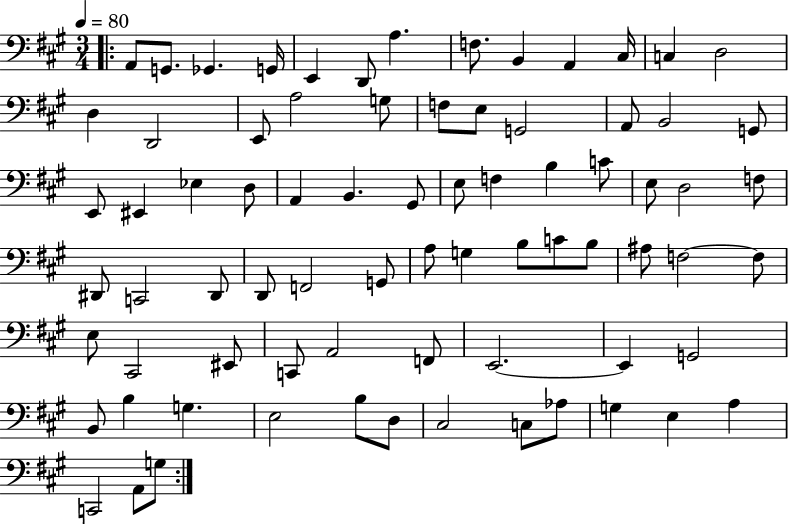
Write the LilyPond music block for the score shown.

{
  \clef bass
  \numericTimeSignature
  \time 3/4
  \key a \major
  \tempo 4 = 80
  \repeat volta 2 { \bar ".|:" a,8 g,8. ges,4. g,16 | e,4 d,8 a4. | f8. b,4 a,4 cis16 | c4 d2 | \break d4 d,2 | e,8 a2 g8 | f8 e8 g,2 | a,8 b,2 g,8 | \break e,8 eis,4 ees4 d8 | a,4 b,4. gis,8 | e8 f4 b4 c'8 | e8 d2 f8 | \break dis,8 c,2 dis,8 | d,8 f,2 g,8 | a8 g4 b8 c'8 b8 | ais8 f2~ f8 | \break e8 cis,2 eis,8 | c,8 a,2 f,8 | e,2.~ | e,4 g,2 | \break b,8 b4 g4. | e2 b8 d8 | cis2 c8 aes8 | g4 e4 a4 | \break c,2 a,8 g8 | }
}